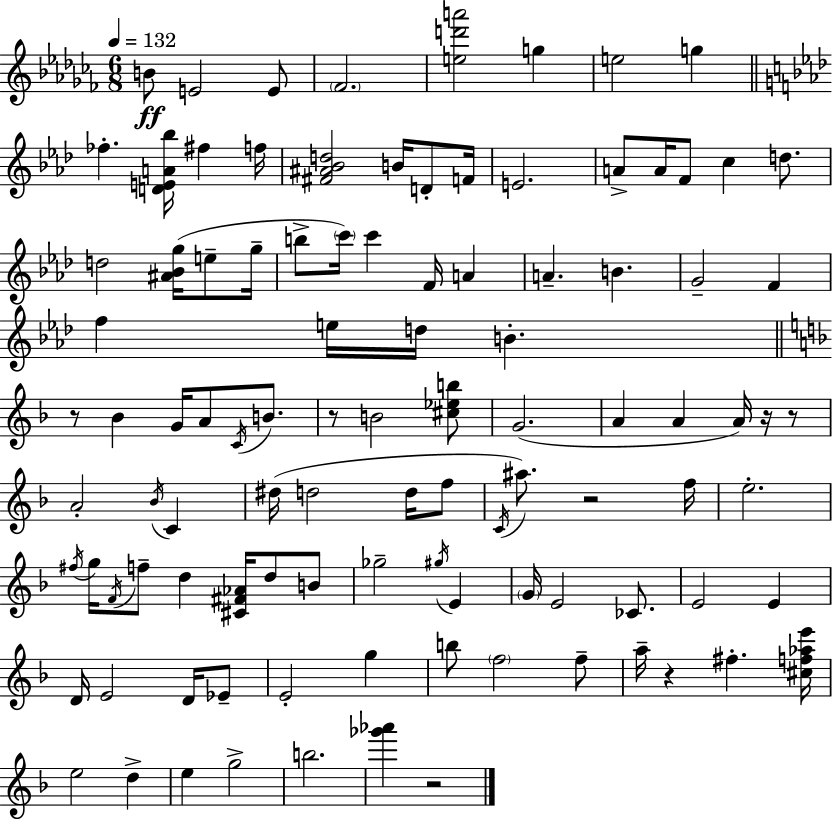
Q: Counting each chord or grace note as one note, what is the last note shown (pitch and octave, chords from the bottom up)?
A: [Gb6,Ab6]